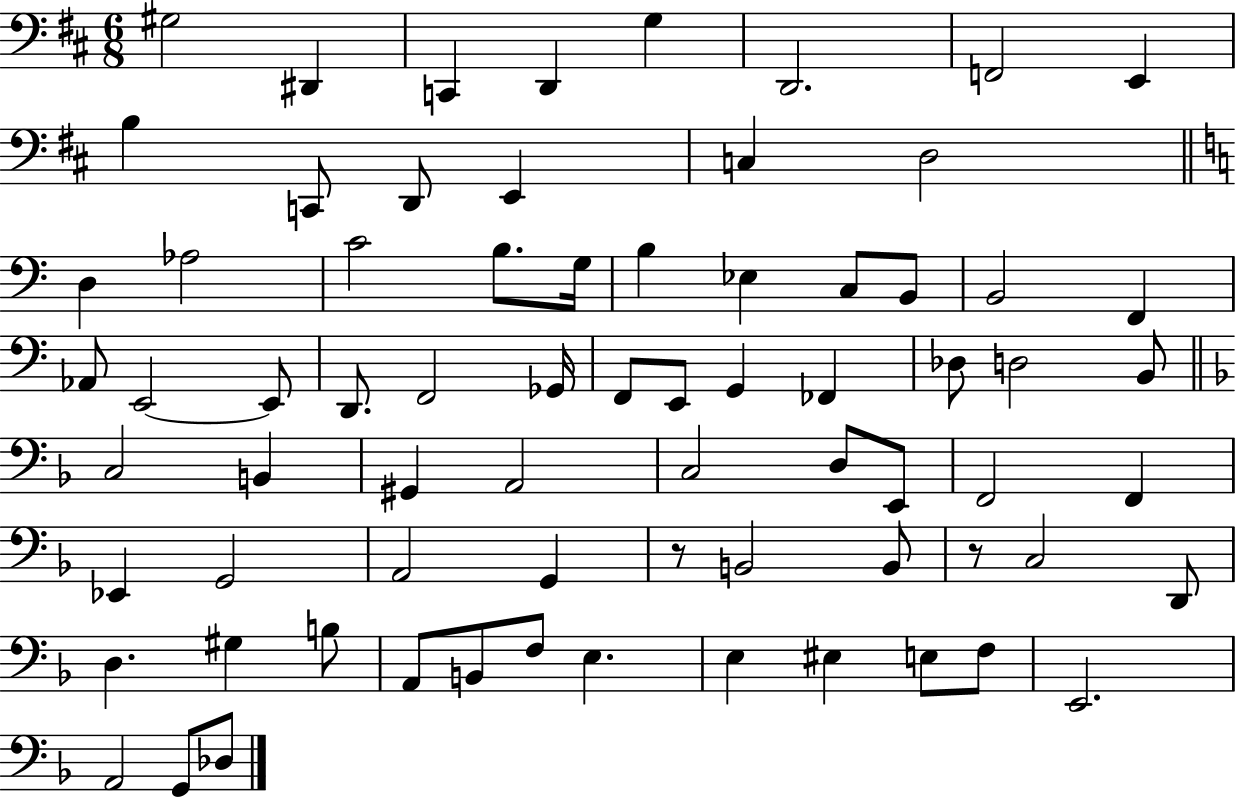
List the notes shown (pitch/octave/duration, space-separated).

G#3/h D#2/q C2/q D2/q G3/q D2/h. F2/h E2/q B3/q C2/e D2/e E2/q C3/q D3/h D3/q Ab3/h C4/h B3/e. G3/s B3/q Eb3/q C3/e B2/e B2/h F2/q Ab2/e E2/h E2/e D2/e. F2/h Gb2/s F2/e E2/e G2/q Fb2/q Db3/e D3/h B2/e C3/h B2/q G#2/q A2/h C3/h D3/e E2/e F2/h F2/q Eb2/q G2/h A2/h G2/q R/e B2/h B2/e R/e C3/h D2/e D3/q. G#3/q B3/e A2/e B2/e F3/e E3/q. E3/q E#3/q E3/e F3/e E2/h. A2/h G2/e Db3/e